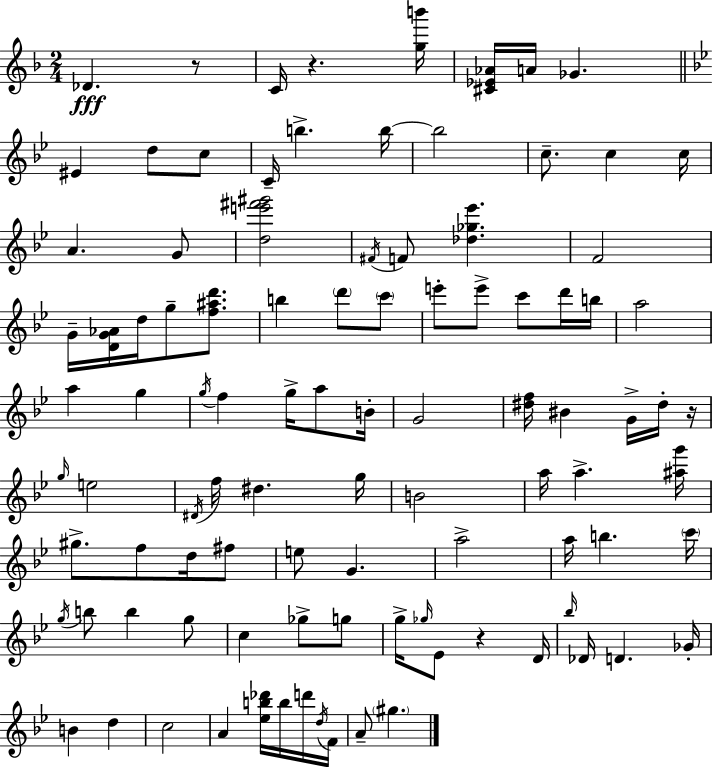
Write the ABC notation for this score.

X:1
T:
M:2/4
L:1/8
K:Dm
!fff!_D3 z | C/2 z3 [g=b']/2 | [^C_E_A]/2 =A/2 _G3 ||
K:Bb
^E2 d c | !tenuto!C/2 !accent!=b3 =b/2- | =b4 | !tenuto!c3/2 c2 c/2 |
A3 G | [d=e'^f'^g']4 | {/^F/2} =F [_d_ge']3 | F4 |
!tenuto!G/2 [DG_A]/2 d/2 !tenuto!g [f^ad']3/2 | =b2 d' c' | .=e' !accent!=e' c' d'/2 =b/2 | a4 |
a2 g2 | {/g/2} f2 !accent!g/2 a .=B/2 | G4 | [^df]/2 ^B2 !accent!G/2 .^d/2 z/2 |
{g/2} =e4 | {/^D/2} f/2 ^d3 g/2 | =B4 | a/2 !accent!a3 [^ag']/2 |
!accent!^g3/2 f d/2 ^f | =e G3 | !accent!a4 | a/2 =b3 c'/2 |
{/g/2} =b =b2 g | c2 !accent!_g =g | !accent!g/2 {_g/2} E z2 D/2 | {b/2} _D/2 =D3 ._G/2 |
=B2 d2 | c4 | A2 [e=b_d']/2 =b/2 =d'/2 {/=d/2} F/2 | !tenuto!A ^g3 |]